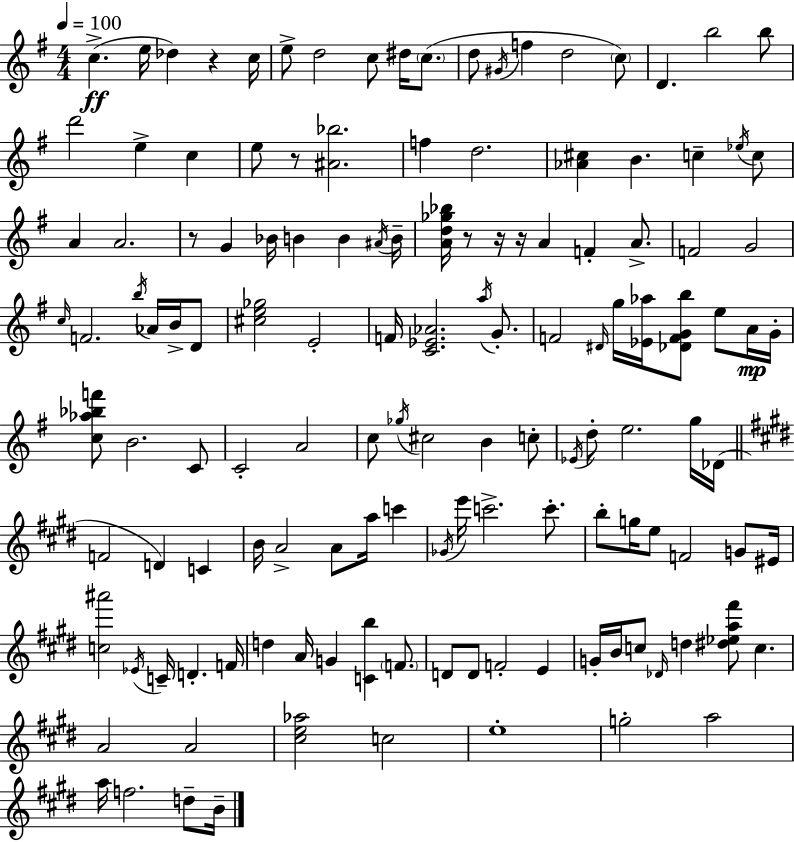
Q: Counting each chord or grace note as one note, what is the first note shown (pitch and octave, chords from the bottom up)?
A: C5